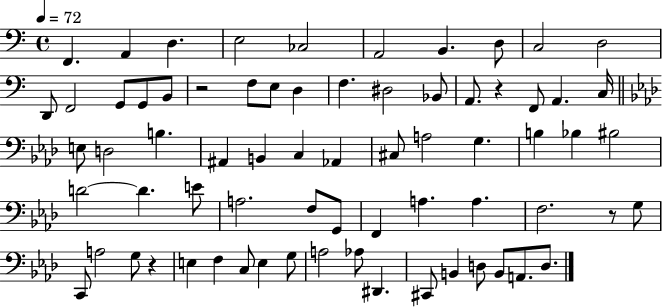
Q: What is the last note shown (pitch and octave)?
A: D3